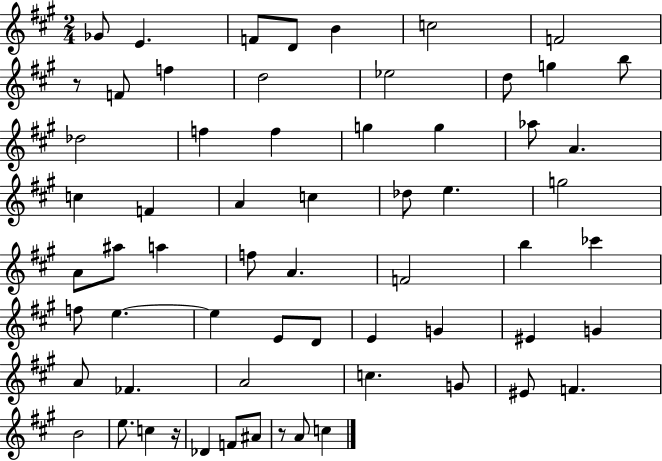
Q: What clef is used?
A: treble